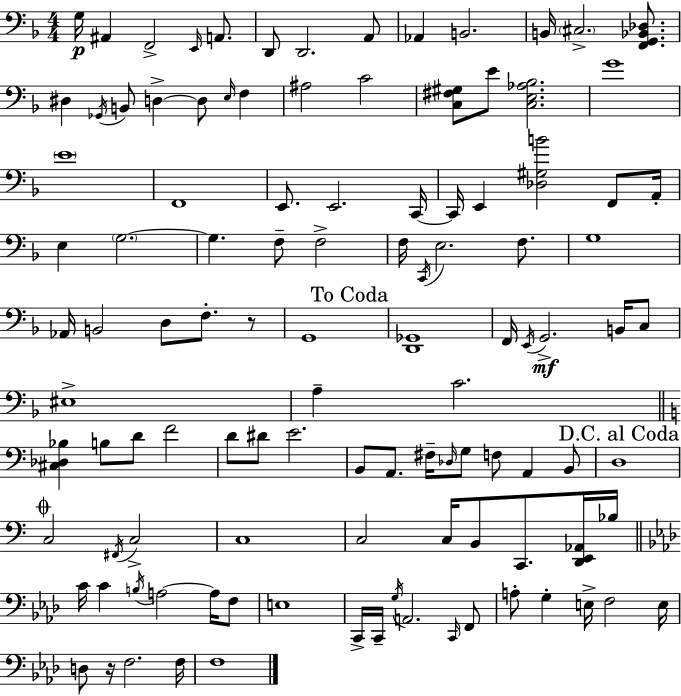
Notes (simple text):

G3/s A#2/q F2/h {E2/s} A2/e. D2/e D2/h. A2/e Ab2/q B2/h. B2/s C#3/h. [F2,G2,Bb2,Db3]/e. D#3/q {Gb2/s} B2/e D3/q D3/e {E3/s} F3/q A#3/h C4/h [C3,F#3,G#3]/e E4/e [C3,E3,Ab3,Bb3]/h. G4/w E4/w F2/w E2/e. E2/h. C2/s C2/s E2/q [Db3,G#3,B4]/h F2/e A2/s E3/q G3/h. G3/q. F3/e F3/h F3/s {C2/s} E3/h. F3/e. G3/w Ab2/s B2/h D3/e F3/e. R/e G2/w [D2,Gb2]/w F2/s {E2/s} G2/h. B2/s C3/e E#3/w A3/q C4/h. [C#3,Db3,Bb3]/q B3/e D4/e F4/h D4/e D#4/e E4/h. B2/e A2/e. F#3/s {Db3/s} G3/e F3/e A2/q B2/e D3/w C3/h {F#2/s} C3/h C3/w C3/h C3/s B2/e C2/e. [D2,E2,Ab2]/s Bb3/s C4/s C4/q {B3/s} A3/h A3/s F3/e E3/w C2/s C2/s {G3/s} A2/h. {C2/s} F2/e A3/e G3/q E3/s F3/h E3/s D3/e R/s F3/h. F3/s F3/w